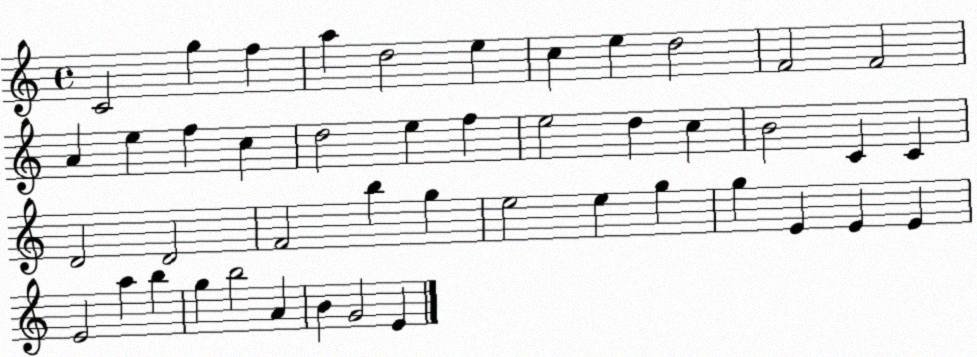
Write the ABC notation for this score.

X:1
T:
M:C
L:1/8
K:C
C4 g2 f2 | a2 d4 e2 | c2 e2 d4 | F4 F4 |
A2 e2 f2 c2 | d4 e2 f2 | e4 d2 c2 | B4 C2 C2 |
D4 D4 | F4 b2 g2 | e4 e2 g2 | g2 E2 E2 E2 |
E4 a2 b2 | g2 b4 A2 | B2 G4 E2 |]